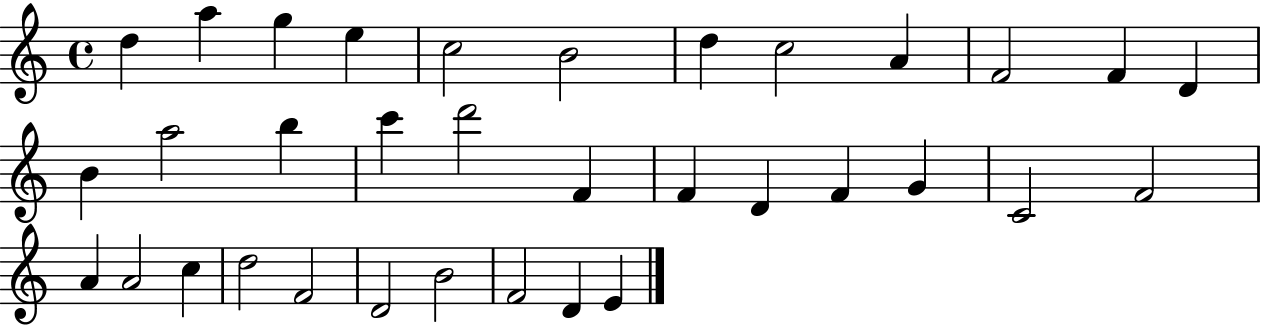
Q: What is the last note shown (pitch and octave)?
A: E4